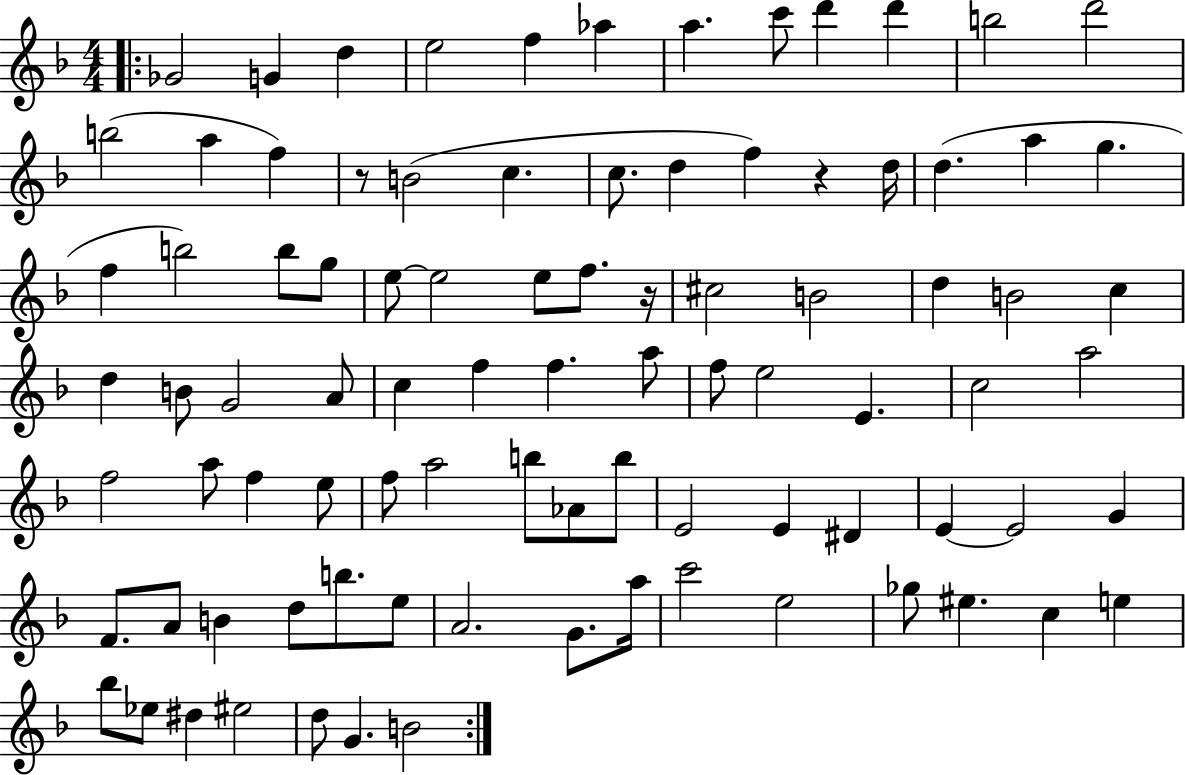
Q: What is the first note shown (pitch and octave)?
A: Gb4